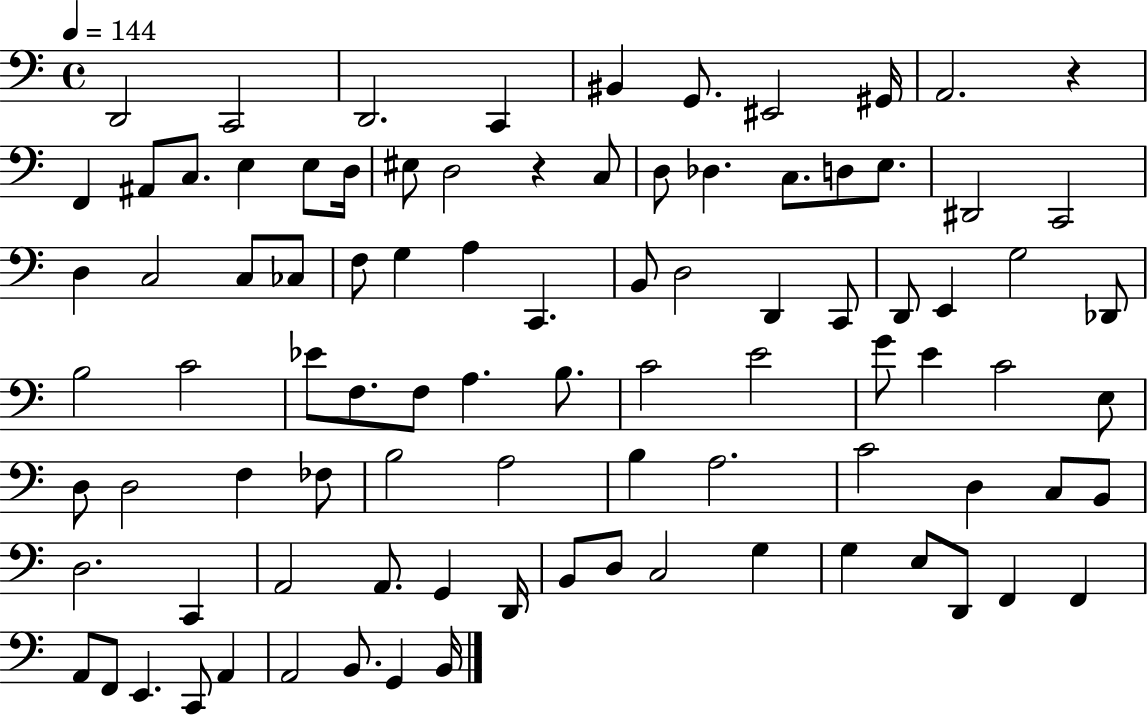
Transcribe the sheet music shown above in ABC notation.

X:1
T:
M:C
L:1/8
Q:1/4=144
K:C clef=bass
D,,4 C,,4 | D,,6 C,,2 | ^B,,2 G,,3/2 ^E,,4 ^G,,/2 | A,,6 z2 |
F,,2 ^A,, C,3/2 E,2 E, D,/2 | ^E, D,4 z2 C, | D, _D,3 C,3/2 =D, E,3/2 | ^D,,4 C,,4 |
D,2 C,4 C, _C, | F, G,2 A,2 C,,3 | B,, D,4 D,,2 C,, | D,, E,,2 G,4 _D,, |
B,4 C4 | _E F,3/2 F, A,3 B,3/2 | C4 E4 | G E2 C4 E, |
D, D,4 F,2 _F, | B,4 A,4 | B,2 A,6 | C4 D,2 C, B,, |
D,6 C,,2 | A,,4 A,,3/2 G,,2 D,,/2 | B,, D, C,4 G,2 | G,2 E, D,, F,,2 F,,2 |
A,, F,, E,,3 C,, A,,2 | A,,4 B,,3/2 G,,2 B,,/2 |]